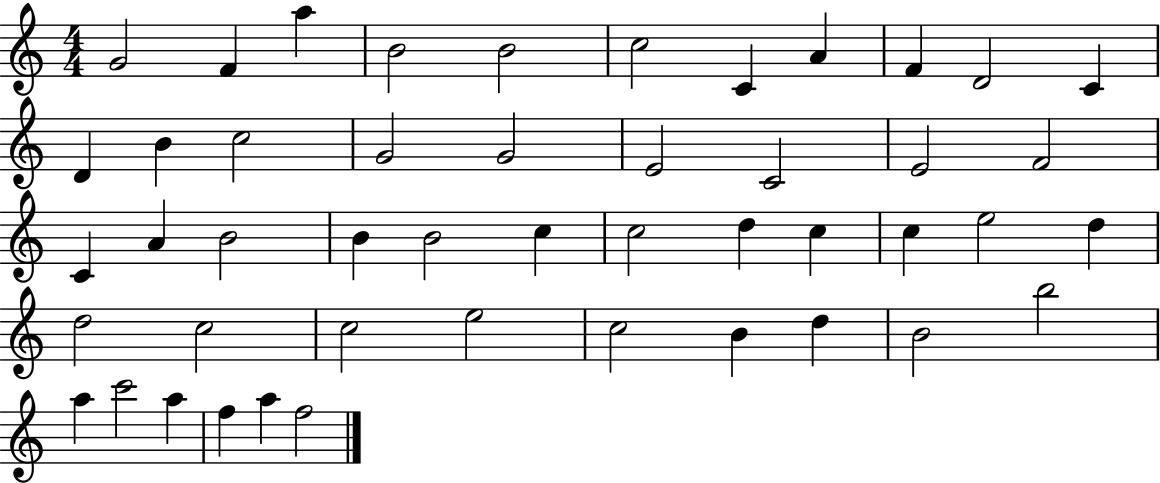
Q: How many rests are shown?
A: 0